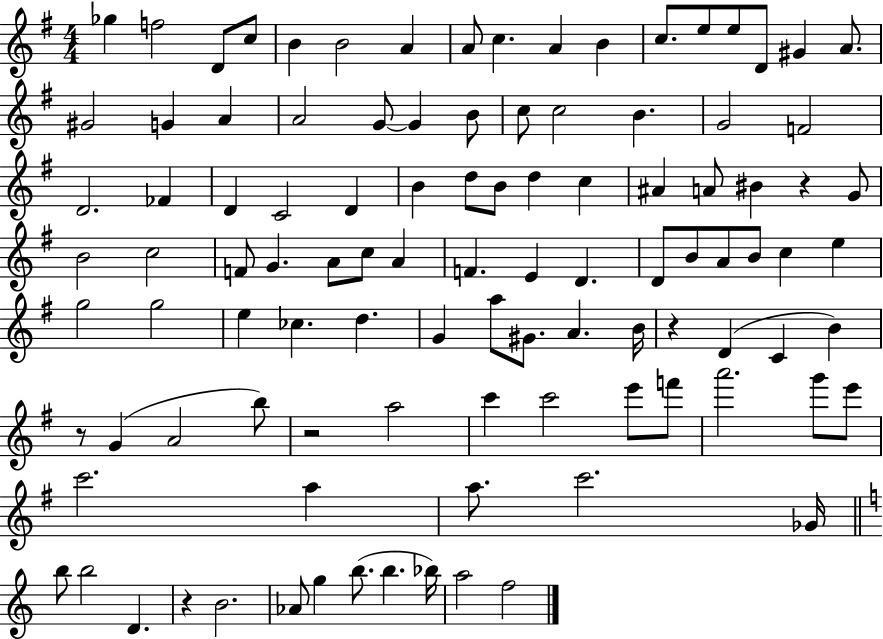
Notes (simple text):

Gb5/q F5/h D4/e C5/e B4/q B4/h A4/q A4/e C5/q. A4/q B4/q C5/e. E5/e E5/e D4/e G#4/q A4/e. G#4/h G4/q A4/q A4/h G4/e G4/q B4/e C5/e C5/h B4/q. G4/h F4/h D4/h. Fb4/q D4/q C4/h D4/q B4/q D5/e B4/e D5/q C5/q A#4/q A4/e B#4/q R/q G4/e B4/h C5/h F4/e G4/q. A4/e C5/e A4/q F4/q. E4/q D4/q. D4/e B4/e A4/e B4/e C5/q E5/q G5/h G5/h E5/q Cb5/q. D5/q. G4/q A5/e G#4/e. A4/q. B4/s R/q D4/q C4/q B4/q R/e G4/q A4/h B5/e R/h A5/h C6/q C6/h E6/e F6/e A6/h. G6/e E6/e C6/h. A5/q A5/e. C6/h. Gb4/s B5/e B5/h D4/q. R/q B4/h. Ab4/e G5/q B5/e. B5/q. Bb5/s A5/h F5/h